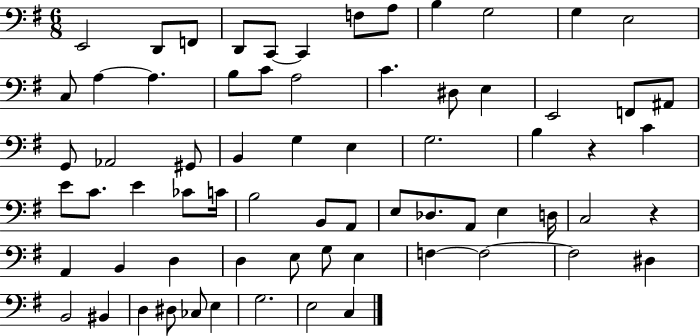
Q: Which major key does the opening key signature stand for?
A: G major